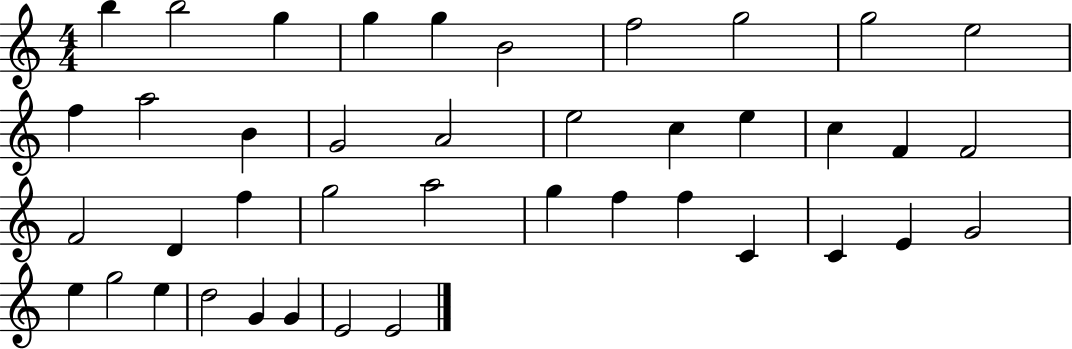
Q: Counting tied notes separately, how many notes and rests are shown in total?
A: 41